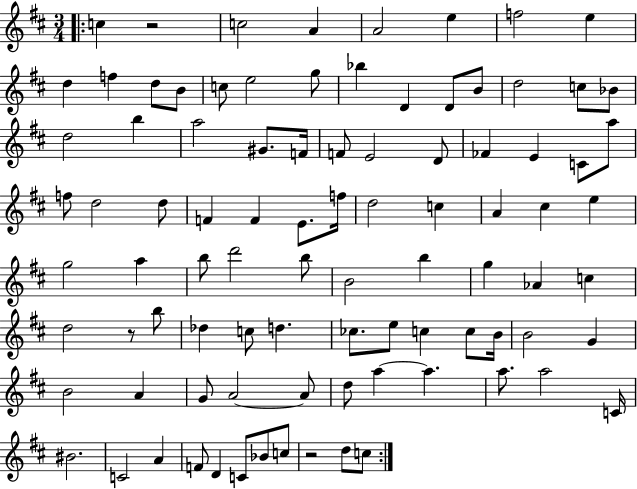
C5/q R/h C5/h A4/q A4/h E5/q F5/h E5/q D5/q F5/q D5/e B4/e C5/e E5/h G5/e Bb5/q D4/q D4/e B4/e D5/h C5/e Bb4/e D5/h B5/q A5/h G#4/e. F4/s F4/e E4/h D4/e Fb4/q E4/q C4/e A5/e F5/e D5/h D5/e F4/q F4/q E4/e. F5/s D5/h C5/q A4/q C#5/q E5/q G5/h A5/q B5/e D6/h B5/e B4/h B5/q G5/q Ab4/q C5/q D5/h R/e B5/e Db5/q C5/e D5/q. Cb5/e. E5/e C5/q C5/e B4/s B4/h G4/q B4/h A4/q G4/e A4/h A4/e D5/e A5/q A5/q. A5/e. A5/h C4/s B#4/h. C4/h A4/q F4/e D4/q C4/e Bb4/e C5/e R/h D5/e C5/e